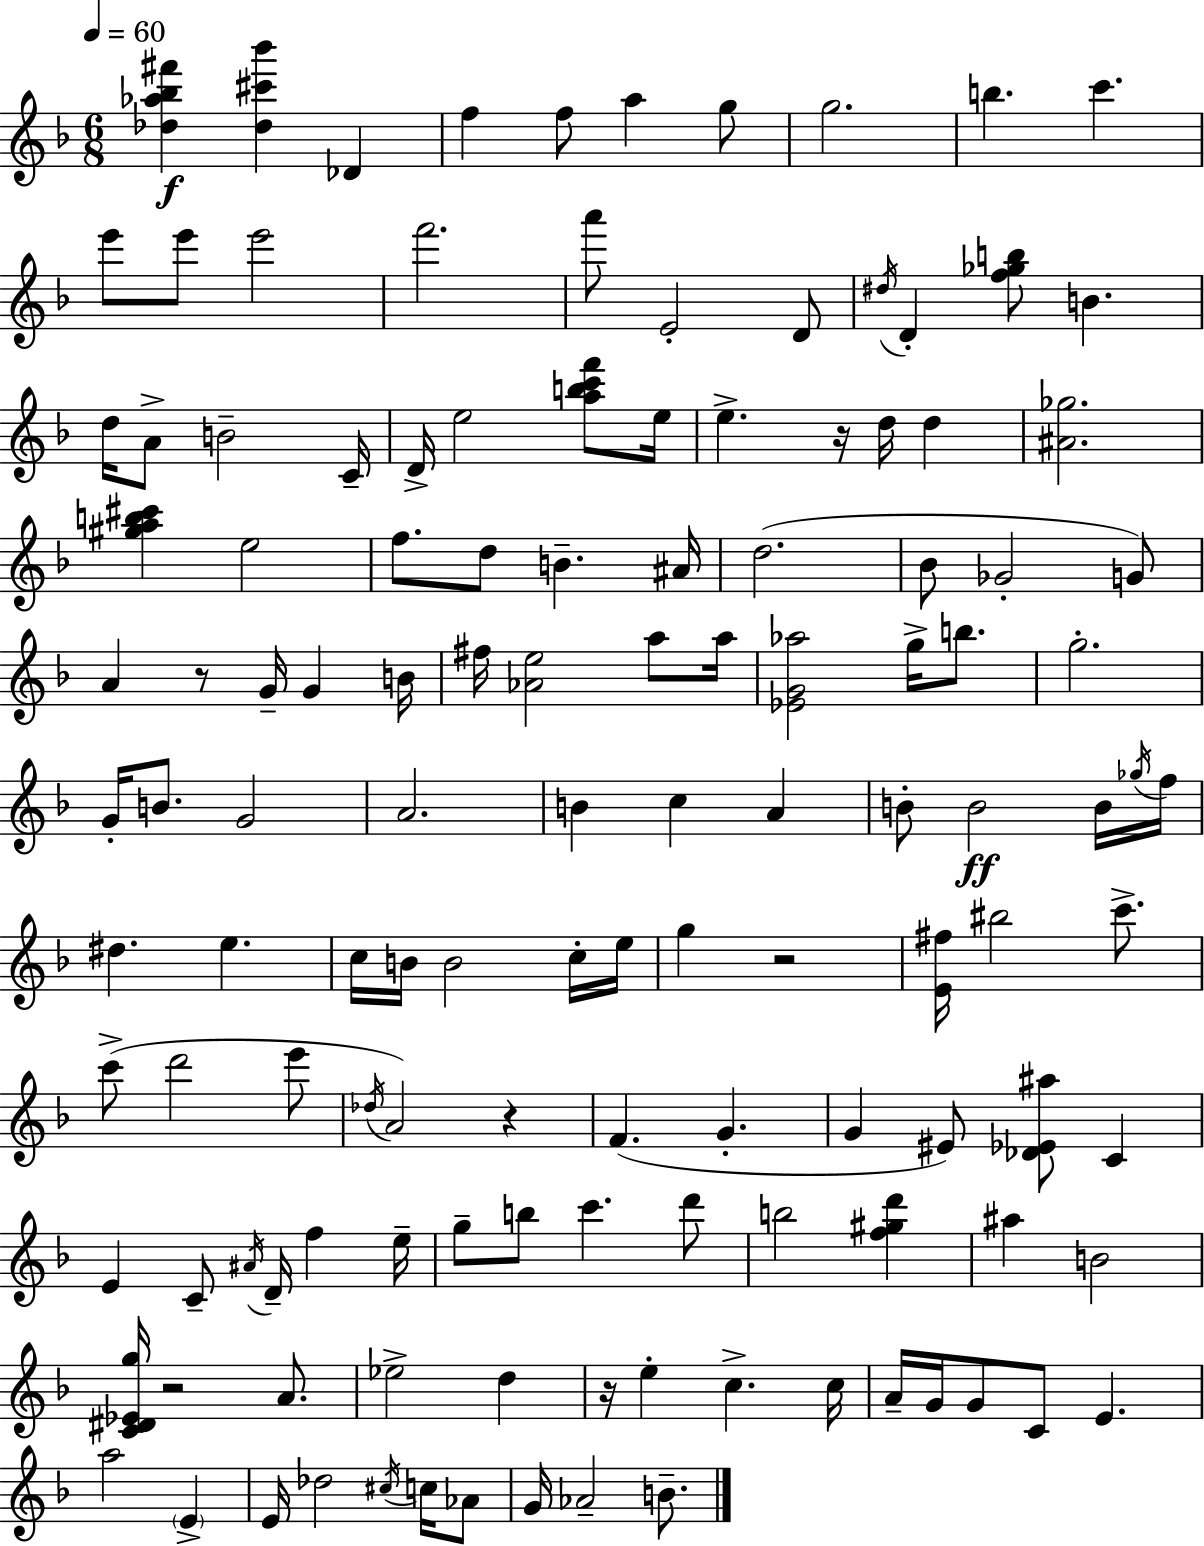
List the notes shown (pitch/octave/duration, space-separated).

[Db5,Ab5,Bb5,F#6]/q [Db5,C#6,Bb6]/q Db4/q F5/q F5/e A5/q G5/e G5/h. B5/q. C6/q. E6/e E6/e E6/h F6/h. A6/e E4/h D4/e {D#5/s} D4/q [F5,Gb5,B5]/e B4/q. D5/s A4/e B4/h C4/s D4/s E5/h [A5,B5,C6,F6]/e E5/s E5/q. R/s D5/s D5/q [A#4,Gb5]/h. [G#5,A5,B5,C#6]/q E5/h F5/e. D5/e B4/q. A#4/s D5/h. Bb4/e Gb4/h G4/e A4/q R/e G4/s G4/q B4/s F#5/s [Ab4,E5]/h A5/e A5/s [Eb4,G4,Ab5]/h G5/s B5/e. G5/h. G4/s B4/e. G4/h A4/h. B4/q C5/q A4/q B4/e B4/h B4/s {Gb5/s} F5/s D#5/q. E5/q. C5/s B4/s B4/h C5/s E5/s G5/q R/h [E4,F#5]/s B#5/h C6/e. C6/e D6/h E6/e {Db5/s} A4/h R/q F4/q. G4/q. G4/q E#4/e [Db4,Eb4,A#5]/e C4/q E4/q C4/e {A#4/s} D4/s F5/q E5/s G5/e B5/e C6/q. D6/e B5/h [F5,G#5,D6]/q A#5/q B4/h [C4,D#4,Eb4,G5]/s R/h A4/e. Eb5/h D5/q R/s E5/q C5/q. C5/s A4/s G4/s G4/e C4/e E4/q. A5/h E4/q E4/s Db5/h {C#5/s} C5/s Ab4/e G4/s Ab4/h B4/e.